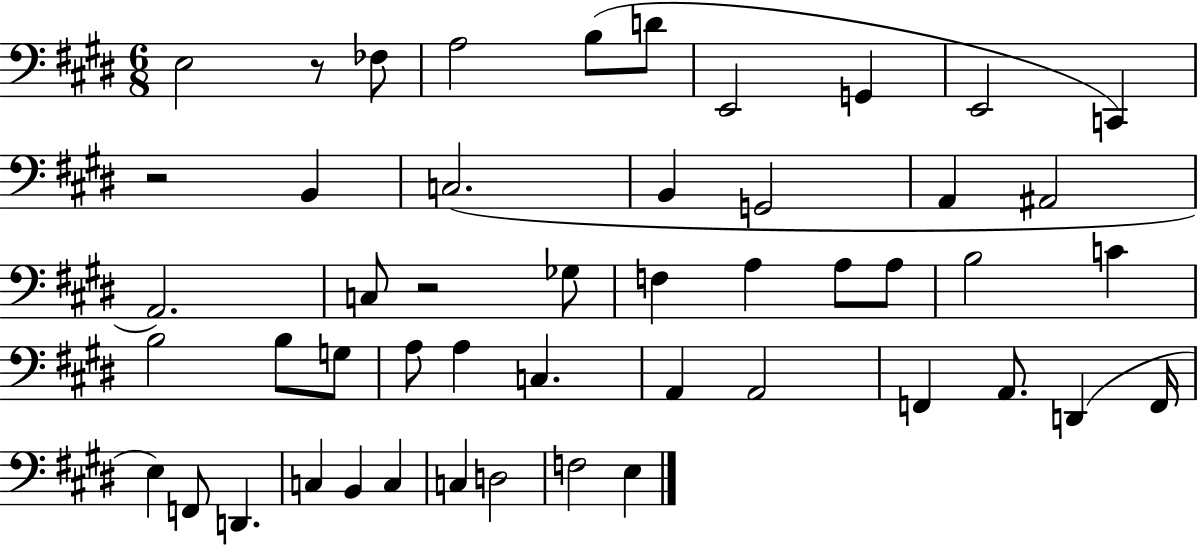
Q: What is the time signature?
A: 6/8